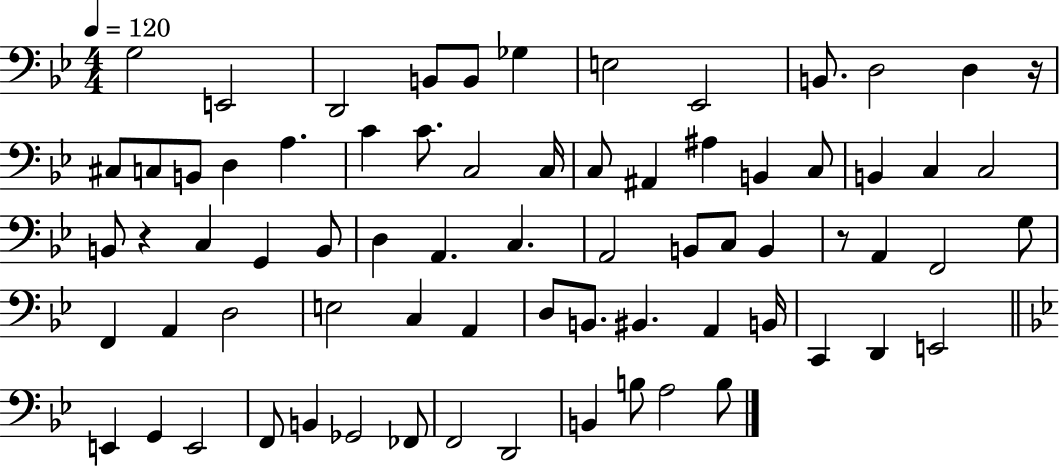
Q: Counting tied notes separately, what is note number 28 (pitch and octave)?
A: C3